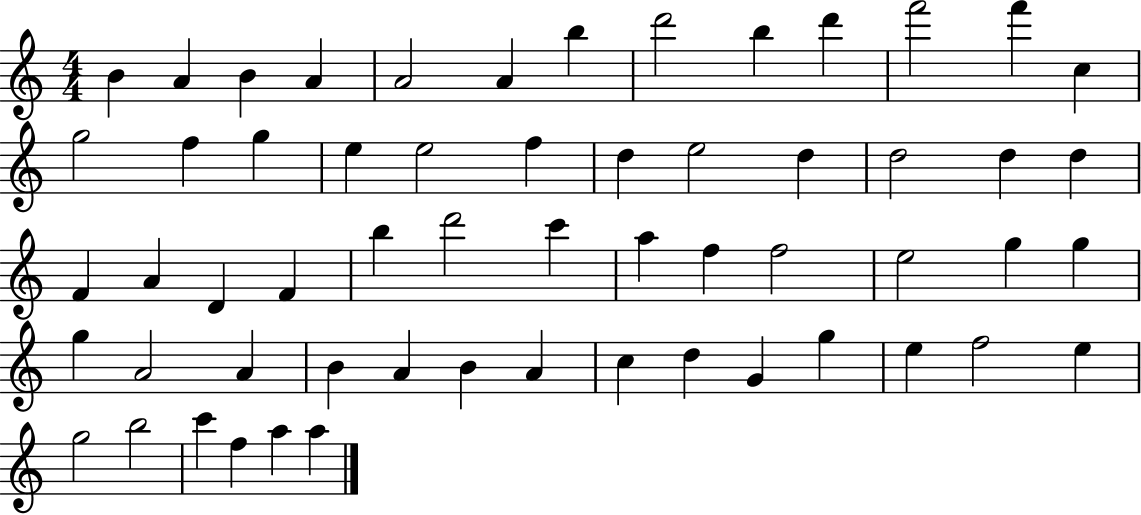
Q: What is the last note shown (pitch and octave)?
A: A5